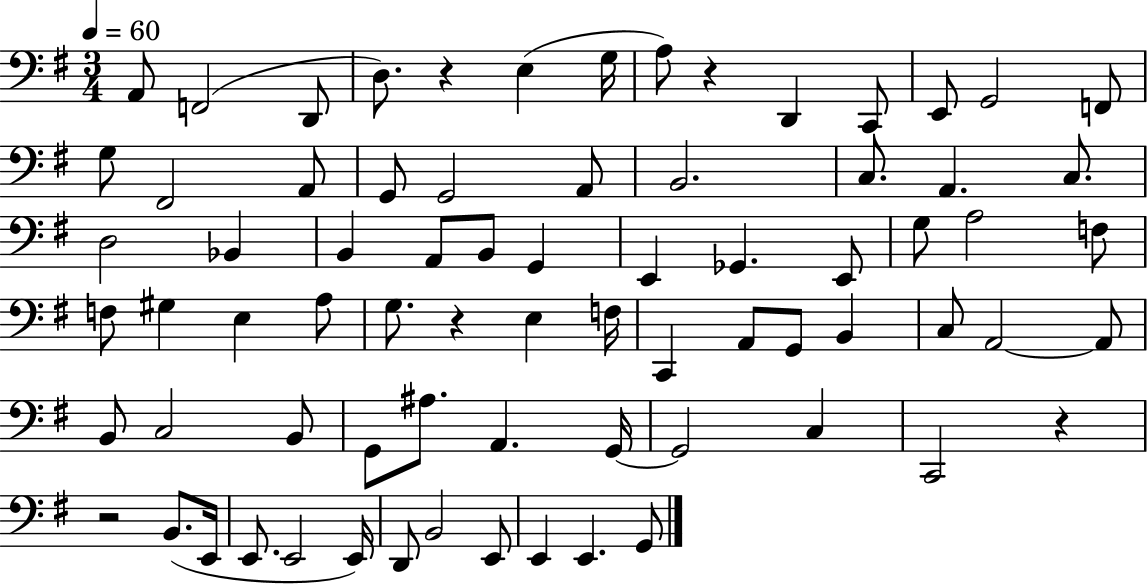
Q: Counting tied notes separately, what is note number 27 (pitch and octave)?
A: B2